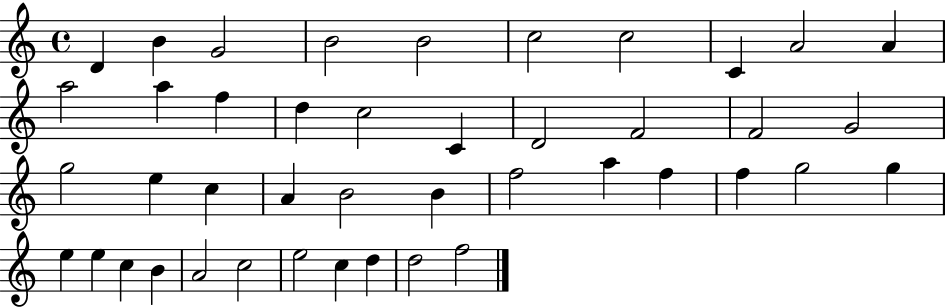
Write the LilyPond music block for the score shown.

{
  \clef treble
  \time 4/4
  \defaultTimeSignature
  \key c \major
  d'4 b'4 g'2 | b'2 b'2 | c''2 c''2 | c'4 a'2 a'4 | \break a''2 a''4 f''4 | d''4 c''2 c'4 | d'2 f'2 | f'2 g'2 | \break g''2 e''4 c''4 | a'4 b'2 b'4 | f''2 a''4 f''4 | f''4 g''2 g''4 | \break e''4 e''4 c''4 b'4 | a'2 c''2 | e''2 c''4 d''4 | d''2 f''2 | \break \bar "|."
}